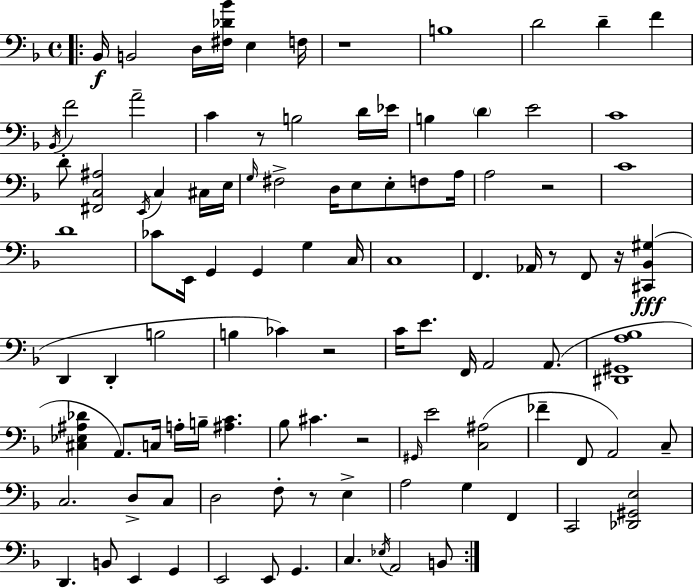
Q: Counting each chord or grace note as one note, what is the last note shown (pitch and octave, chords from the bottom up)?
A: B2